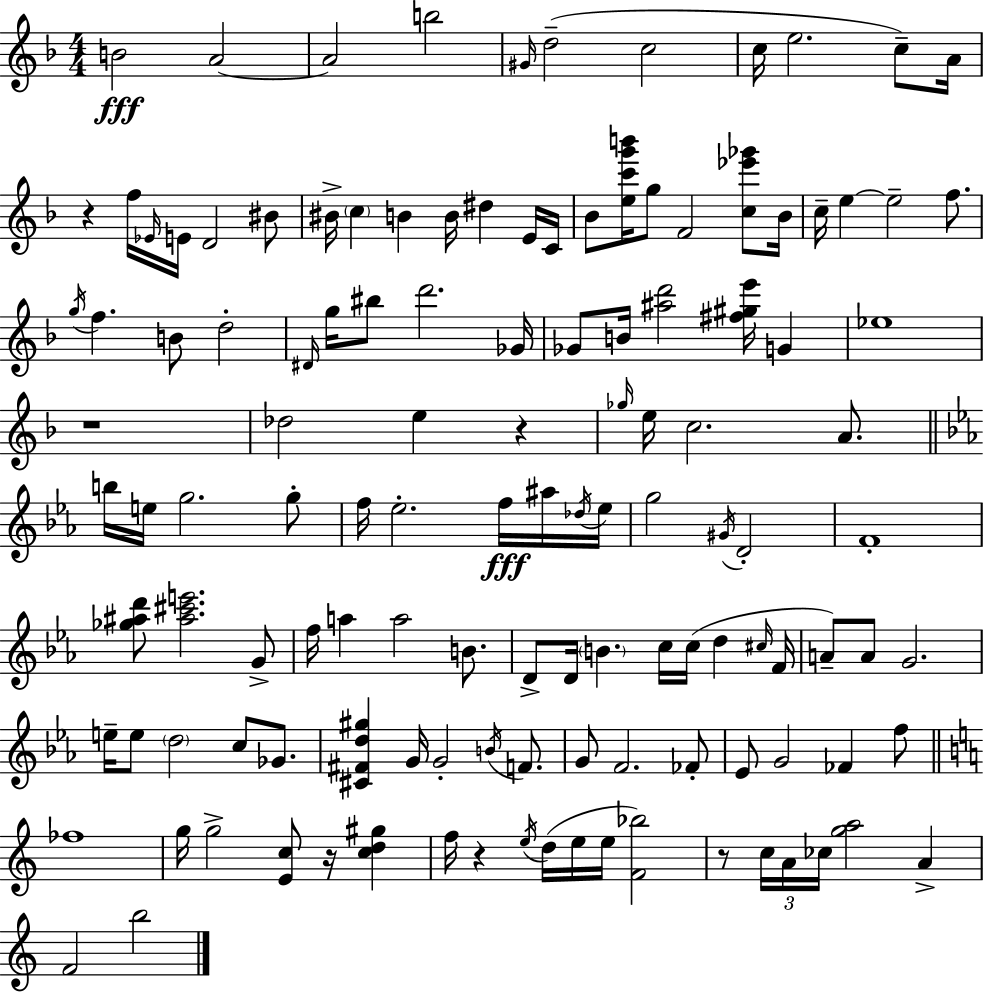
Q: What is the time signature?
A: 4/4